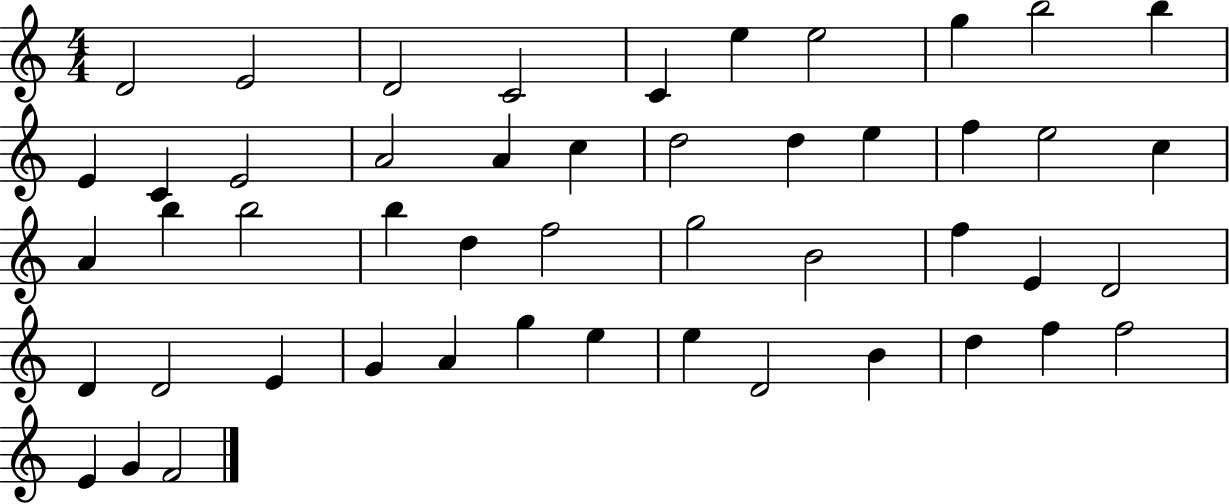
D4/h E4/h D4/h C4/h C4/q E5/q E5/h G5/q B5/h B5/q E4/q C4/q E4/h A4/h A4/q C5/q D5/h D5/q E5/q F5/q E5/h C5/q A4/q B5/q B5/h B5/q D5/q F5/h G5/h B4/h F5/q E4/q D4/h D4/q D4/h E4/q G4/q A4/q G5/q E5/q E5/q D4/h B4/q D5/q F5/q F5/h E4/q G4/q F4/h